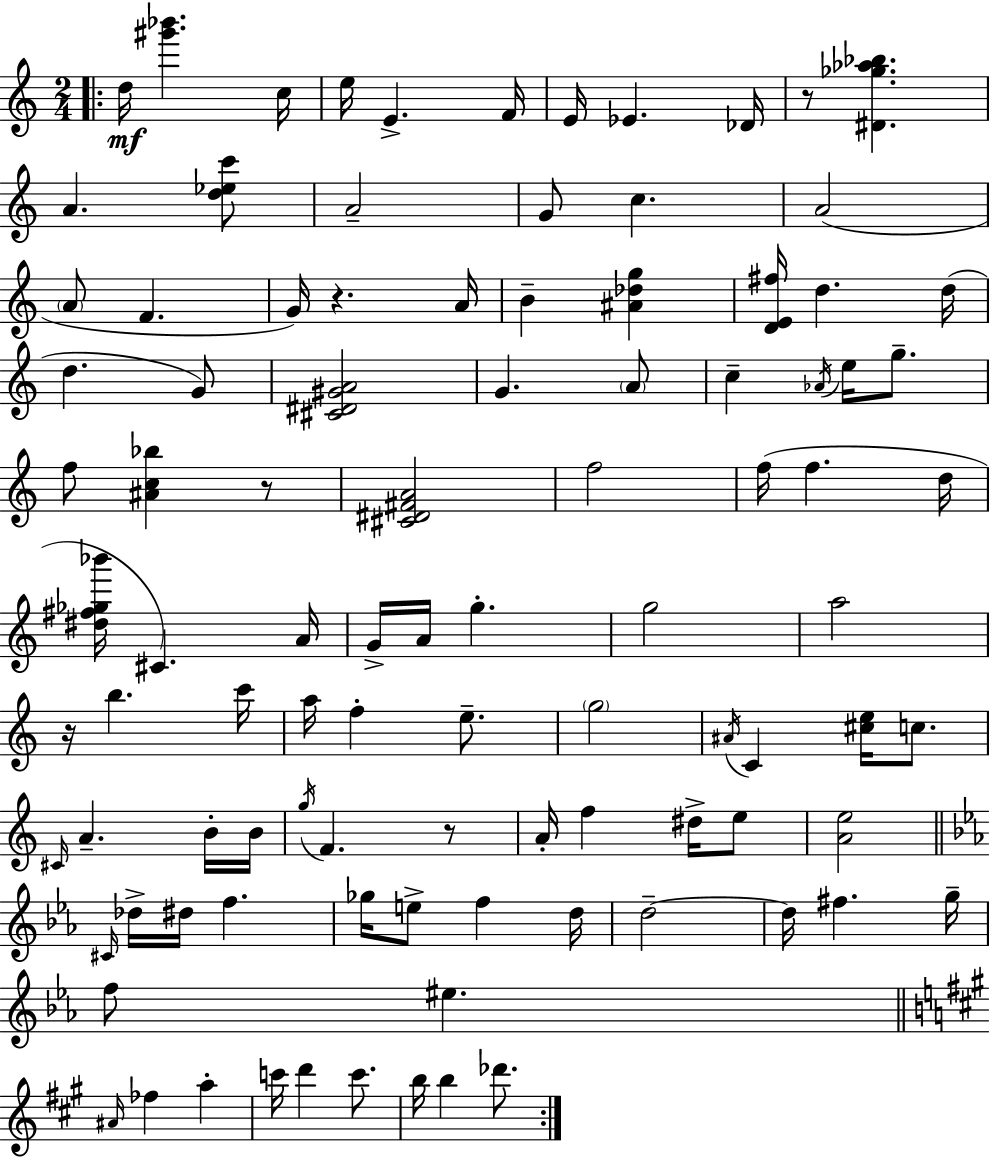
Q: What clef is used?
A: treble